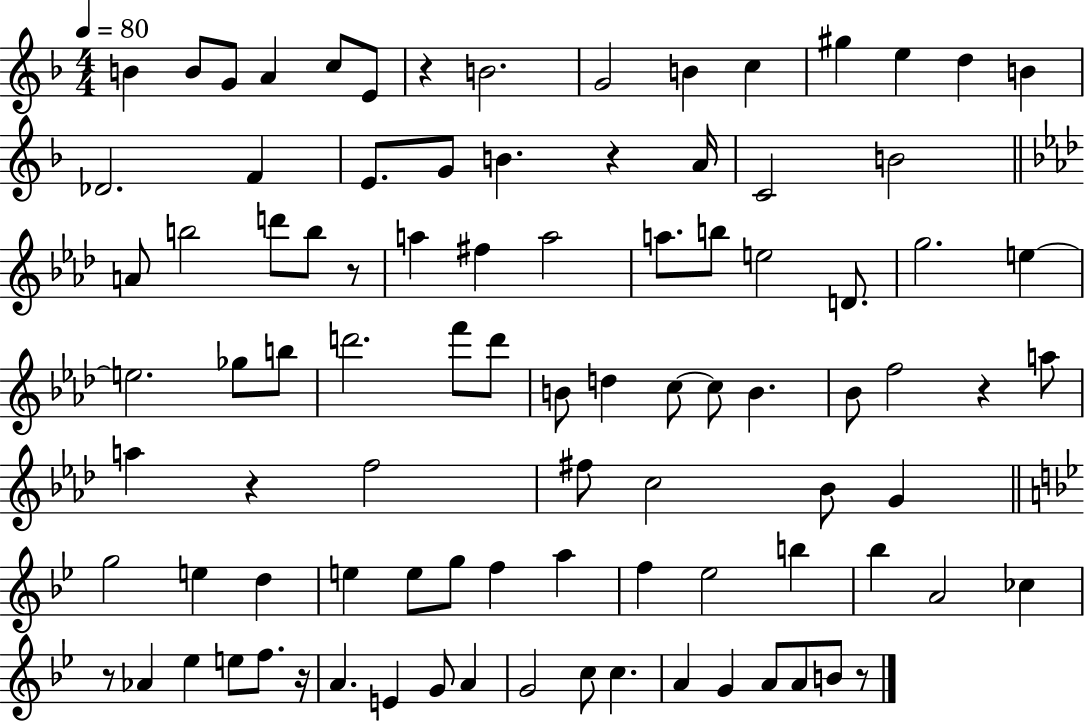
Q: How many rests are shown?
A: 8